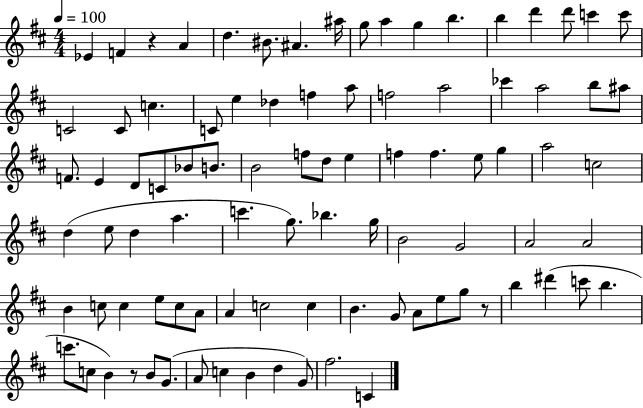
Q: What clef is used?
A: treble